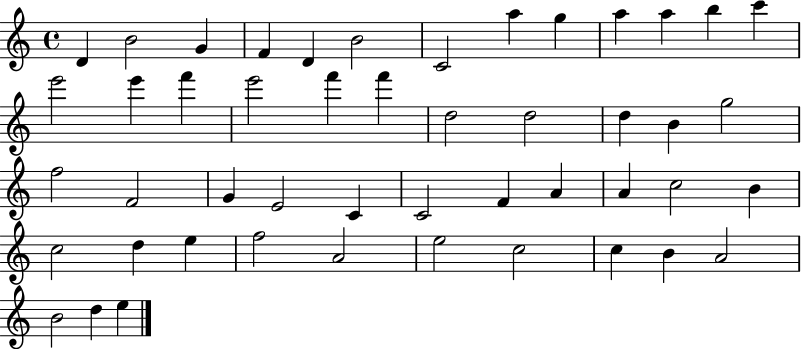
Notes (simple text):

D4/q B4/h G4/q F4/q D4/q B4/h C4/h A5/q G5/q A5/q A5/q B5/q C6/q E6/h E6/q F6/q E6/h F6/q F6/q D5/h D5/h D5/q B4/q G5/h F5/h F4/h G4/q E4/h C4/q C4/h F4/q A4/q A4/q C5/h B4/q C5/h D5/q E5/q F5/h A4/h E5/h C5/h C5/q B4/q A4/h B4/h D5/q E5/q